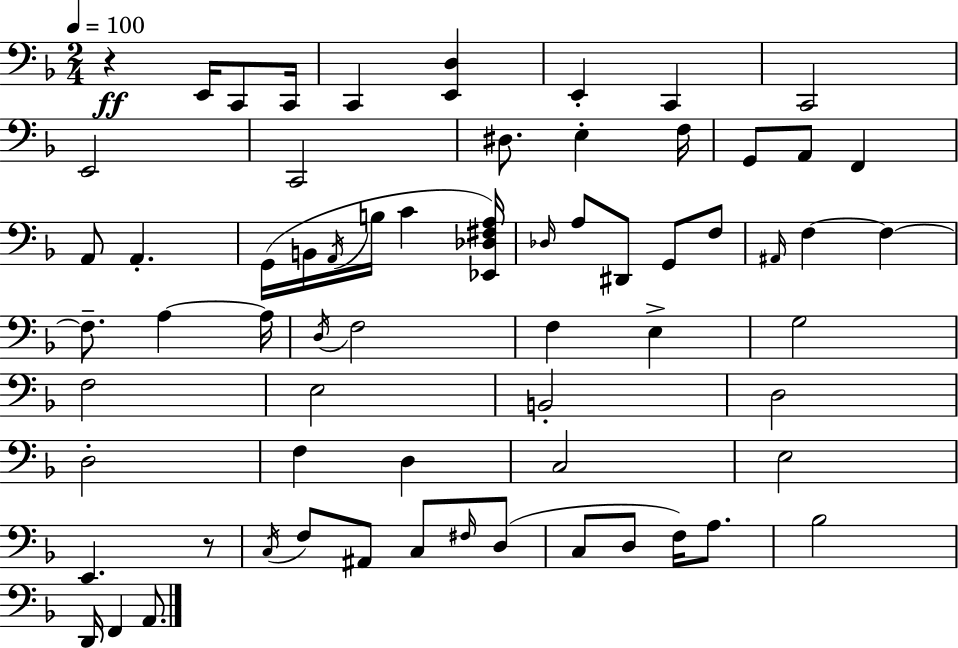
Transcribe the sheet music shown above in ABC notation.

X:1
T:
M:2/4
L:1/8
Q:1/4=100
K:F clef=bass
!ff!z2 E,,/2 C,, C,,/2 | C,,2 [E,,D,]2 | .E,,2 C,,2 | C,,4 |
E,,4 | C,,4 | ^D,3/2 .E,2 F,/2 | G,, A,, F,,2 |
A,, .A,,3 | (G,,/2 =B,,/2 {/A,,/2} =B,/2 C2 [_E,,_D,^F,A,]/2) | {_D,/2} A, ^D,, G,, F, | {^A,,/2} F,2- F,2- |
!tenuto!F,3/2 A,2- A,/2 | {/D,/2} F,4 | F,2 !accent!E,2 | G,4 |
F,4 | E,4 | .=B,,4 | D,4 |
.D,4 | F,2 D,2 | C,4 | E,4 |
E,,3 z | {/C,/2} F, ^A,, C, {^F,/2} (D, | C, D, F,/2) A,3/2 | B,4 |
D,,/2 F,,2 A,,3/2 |]